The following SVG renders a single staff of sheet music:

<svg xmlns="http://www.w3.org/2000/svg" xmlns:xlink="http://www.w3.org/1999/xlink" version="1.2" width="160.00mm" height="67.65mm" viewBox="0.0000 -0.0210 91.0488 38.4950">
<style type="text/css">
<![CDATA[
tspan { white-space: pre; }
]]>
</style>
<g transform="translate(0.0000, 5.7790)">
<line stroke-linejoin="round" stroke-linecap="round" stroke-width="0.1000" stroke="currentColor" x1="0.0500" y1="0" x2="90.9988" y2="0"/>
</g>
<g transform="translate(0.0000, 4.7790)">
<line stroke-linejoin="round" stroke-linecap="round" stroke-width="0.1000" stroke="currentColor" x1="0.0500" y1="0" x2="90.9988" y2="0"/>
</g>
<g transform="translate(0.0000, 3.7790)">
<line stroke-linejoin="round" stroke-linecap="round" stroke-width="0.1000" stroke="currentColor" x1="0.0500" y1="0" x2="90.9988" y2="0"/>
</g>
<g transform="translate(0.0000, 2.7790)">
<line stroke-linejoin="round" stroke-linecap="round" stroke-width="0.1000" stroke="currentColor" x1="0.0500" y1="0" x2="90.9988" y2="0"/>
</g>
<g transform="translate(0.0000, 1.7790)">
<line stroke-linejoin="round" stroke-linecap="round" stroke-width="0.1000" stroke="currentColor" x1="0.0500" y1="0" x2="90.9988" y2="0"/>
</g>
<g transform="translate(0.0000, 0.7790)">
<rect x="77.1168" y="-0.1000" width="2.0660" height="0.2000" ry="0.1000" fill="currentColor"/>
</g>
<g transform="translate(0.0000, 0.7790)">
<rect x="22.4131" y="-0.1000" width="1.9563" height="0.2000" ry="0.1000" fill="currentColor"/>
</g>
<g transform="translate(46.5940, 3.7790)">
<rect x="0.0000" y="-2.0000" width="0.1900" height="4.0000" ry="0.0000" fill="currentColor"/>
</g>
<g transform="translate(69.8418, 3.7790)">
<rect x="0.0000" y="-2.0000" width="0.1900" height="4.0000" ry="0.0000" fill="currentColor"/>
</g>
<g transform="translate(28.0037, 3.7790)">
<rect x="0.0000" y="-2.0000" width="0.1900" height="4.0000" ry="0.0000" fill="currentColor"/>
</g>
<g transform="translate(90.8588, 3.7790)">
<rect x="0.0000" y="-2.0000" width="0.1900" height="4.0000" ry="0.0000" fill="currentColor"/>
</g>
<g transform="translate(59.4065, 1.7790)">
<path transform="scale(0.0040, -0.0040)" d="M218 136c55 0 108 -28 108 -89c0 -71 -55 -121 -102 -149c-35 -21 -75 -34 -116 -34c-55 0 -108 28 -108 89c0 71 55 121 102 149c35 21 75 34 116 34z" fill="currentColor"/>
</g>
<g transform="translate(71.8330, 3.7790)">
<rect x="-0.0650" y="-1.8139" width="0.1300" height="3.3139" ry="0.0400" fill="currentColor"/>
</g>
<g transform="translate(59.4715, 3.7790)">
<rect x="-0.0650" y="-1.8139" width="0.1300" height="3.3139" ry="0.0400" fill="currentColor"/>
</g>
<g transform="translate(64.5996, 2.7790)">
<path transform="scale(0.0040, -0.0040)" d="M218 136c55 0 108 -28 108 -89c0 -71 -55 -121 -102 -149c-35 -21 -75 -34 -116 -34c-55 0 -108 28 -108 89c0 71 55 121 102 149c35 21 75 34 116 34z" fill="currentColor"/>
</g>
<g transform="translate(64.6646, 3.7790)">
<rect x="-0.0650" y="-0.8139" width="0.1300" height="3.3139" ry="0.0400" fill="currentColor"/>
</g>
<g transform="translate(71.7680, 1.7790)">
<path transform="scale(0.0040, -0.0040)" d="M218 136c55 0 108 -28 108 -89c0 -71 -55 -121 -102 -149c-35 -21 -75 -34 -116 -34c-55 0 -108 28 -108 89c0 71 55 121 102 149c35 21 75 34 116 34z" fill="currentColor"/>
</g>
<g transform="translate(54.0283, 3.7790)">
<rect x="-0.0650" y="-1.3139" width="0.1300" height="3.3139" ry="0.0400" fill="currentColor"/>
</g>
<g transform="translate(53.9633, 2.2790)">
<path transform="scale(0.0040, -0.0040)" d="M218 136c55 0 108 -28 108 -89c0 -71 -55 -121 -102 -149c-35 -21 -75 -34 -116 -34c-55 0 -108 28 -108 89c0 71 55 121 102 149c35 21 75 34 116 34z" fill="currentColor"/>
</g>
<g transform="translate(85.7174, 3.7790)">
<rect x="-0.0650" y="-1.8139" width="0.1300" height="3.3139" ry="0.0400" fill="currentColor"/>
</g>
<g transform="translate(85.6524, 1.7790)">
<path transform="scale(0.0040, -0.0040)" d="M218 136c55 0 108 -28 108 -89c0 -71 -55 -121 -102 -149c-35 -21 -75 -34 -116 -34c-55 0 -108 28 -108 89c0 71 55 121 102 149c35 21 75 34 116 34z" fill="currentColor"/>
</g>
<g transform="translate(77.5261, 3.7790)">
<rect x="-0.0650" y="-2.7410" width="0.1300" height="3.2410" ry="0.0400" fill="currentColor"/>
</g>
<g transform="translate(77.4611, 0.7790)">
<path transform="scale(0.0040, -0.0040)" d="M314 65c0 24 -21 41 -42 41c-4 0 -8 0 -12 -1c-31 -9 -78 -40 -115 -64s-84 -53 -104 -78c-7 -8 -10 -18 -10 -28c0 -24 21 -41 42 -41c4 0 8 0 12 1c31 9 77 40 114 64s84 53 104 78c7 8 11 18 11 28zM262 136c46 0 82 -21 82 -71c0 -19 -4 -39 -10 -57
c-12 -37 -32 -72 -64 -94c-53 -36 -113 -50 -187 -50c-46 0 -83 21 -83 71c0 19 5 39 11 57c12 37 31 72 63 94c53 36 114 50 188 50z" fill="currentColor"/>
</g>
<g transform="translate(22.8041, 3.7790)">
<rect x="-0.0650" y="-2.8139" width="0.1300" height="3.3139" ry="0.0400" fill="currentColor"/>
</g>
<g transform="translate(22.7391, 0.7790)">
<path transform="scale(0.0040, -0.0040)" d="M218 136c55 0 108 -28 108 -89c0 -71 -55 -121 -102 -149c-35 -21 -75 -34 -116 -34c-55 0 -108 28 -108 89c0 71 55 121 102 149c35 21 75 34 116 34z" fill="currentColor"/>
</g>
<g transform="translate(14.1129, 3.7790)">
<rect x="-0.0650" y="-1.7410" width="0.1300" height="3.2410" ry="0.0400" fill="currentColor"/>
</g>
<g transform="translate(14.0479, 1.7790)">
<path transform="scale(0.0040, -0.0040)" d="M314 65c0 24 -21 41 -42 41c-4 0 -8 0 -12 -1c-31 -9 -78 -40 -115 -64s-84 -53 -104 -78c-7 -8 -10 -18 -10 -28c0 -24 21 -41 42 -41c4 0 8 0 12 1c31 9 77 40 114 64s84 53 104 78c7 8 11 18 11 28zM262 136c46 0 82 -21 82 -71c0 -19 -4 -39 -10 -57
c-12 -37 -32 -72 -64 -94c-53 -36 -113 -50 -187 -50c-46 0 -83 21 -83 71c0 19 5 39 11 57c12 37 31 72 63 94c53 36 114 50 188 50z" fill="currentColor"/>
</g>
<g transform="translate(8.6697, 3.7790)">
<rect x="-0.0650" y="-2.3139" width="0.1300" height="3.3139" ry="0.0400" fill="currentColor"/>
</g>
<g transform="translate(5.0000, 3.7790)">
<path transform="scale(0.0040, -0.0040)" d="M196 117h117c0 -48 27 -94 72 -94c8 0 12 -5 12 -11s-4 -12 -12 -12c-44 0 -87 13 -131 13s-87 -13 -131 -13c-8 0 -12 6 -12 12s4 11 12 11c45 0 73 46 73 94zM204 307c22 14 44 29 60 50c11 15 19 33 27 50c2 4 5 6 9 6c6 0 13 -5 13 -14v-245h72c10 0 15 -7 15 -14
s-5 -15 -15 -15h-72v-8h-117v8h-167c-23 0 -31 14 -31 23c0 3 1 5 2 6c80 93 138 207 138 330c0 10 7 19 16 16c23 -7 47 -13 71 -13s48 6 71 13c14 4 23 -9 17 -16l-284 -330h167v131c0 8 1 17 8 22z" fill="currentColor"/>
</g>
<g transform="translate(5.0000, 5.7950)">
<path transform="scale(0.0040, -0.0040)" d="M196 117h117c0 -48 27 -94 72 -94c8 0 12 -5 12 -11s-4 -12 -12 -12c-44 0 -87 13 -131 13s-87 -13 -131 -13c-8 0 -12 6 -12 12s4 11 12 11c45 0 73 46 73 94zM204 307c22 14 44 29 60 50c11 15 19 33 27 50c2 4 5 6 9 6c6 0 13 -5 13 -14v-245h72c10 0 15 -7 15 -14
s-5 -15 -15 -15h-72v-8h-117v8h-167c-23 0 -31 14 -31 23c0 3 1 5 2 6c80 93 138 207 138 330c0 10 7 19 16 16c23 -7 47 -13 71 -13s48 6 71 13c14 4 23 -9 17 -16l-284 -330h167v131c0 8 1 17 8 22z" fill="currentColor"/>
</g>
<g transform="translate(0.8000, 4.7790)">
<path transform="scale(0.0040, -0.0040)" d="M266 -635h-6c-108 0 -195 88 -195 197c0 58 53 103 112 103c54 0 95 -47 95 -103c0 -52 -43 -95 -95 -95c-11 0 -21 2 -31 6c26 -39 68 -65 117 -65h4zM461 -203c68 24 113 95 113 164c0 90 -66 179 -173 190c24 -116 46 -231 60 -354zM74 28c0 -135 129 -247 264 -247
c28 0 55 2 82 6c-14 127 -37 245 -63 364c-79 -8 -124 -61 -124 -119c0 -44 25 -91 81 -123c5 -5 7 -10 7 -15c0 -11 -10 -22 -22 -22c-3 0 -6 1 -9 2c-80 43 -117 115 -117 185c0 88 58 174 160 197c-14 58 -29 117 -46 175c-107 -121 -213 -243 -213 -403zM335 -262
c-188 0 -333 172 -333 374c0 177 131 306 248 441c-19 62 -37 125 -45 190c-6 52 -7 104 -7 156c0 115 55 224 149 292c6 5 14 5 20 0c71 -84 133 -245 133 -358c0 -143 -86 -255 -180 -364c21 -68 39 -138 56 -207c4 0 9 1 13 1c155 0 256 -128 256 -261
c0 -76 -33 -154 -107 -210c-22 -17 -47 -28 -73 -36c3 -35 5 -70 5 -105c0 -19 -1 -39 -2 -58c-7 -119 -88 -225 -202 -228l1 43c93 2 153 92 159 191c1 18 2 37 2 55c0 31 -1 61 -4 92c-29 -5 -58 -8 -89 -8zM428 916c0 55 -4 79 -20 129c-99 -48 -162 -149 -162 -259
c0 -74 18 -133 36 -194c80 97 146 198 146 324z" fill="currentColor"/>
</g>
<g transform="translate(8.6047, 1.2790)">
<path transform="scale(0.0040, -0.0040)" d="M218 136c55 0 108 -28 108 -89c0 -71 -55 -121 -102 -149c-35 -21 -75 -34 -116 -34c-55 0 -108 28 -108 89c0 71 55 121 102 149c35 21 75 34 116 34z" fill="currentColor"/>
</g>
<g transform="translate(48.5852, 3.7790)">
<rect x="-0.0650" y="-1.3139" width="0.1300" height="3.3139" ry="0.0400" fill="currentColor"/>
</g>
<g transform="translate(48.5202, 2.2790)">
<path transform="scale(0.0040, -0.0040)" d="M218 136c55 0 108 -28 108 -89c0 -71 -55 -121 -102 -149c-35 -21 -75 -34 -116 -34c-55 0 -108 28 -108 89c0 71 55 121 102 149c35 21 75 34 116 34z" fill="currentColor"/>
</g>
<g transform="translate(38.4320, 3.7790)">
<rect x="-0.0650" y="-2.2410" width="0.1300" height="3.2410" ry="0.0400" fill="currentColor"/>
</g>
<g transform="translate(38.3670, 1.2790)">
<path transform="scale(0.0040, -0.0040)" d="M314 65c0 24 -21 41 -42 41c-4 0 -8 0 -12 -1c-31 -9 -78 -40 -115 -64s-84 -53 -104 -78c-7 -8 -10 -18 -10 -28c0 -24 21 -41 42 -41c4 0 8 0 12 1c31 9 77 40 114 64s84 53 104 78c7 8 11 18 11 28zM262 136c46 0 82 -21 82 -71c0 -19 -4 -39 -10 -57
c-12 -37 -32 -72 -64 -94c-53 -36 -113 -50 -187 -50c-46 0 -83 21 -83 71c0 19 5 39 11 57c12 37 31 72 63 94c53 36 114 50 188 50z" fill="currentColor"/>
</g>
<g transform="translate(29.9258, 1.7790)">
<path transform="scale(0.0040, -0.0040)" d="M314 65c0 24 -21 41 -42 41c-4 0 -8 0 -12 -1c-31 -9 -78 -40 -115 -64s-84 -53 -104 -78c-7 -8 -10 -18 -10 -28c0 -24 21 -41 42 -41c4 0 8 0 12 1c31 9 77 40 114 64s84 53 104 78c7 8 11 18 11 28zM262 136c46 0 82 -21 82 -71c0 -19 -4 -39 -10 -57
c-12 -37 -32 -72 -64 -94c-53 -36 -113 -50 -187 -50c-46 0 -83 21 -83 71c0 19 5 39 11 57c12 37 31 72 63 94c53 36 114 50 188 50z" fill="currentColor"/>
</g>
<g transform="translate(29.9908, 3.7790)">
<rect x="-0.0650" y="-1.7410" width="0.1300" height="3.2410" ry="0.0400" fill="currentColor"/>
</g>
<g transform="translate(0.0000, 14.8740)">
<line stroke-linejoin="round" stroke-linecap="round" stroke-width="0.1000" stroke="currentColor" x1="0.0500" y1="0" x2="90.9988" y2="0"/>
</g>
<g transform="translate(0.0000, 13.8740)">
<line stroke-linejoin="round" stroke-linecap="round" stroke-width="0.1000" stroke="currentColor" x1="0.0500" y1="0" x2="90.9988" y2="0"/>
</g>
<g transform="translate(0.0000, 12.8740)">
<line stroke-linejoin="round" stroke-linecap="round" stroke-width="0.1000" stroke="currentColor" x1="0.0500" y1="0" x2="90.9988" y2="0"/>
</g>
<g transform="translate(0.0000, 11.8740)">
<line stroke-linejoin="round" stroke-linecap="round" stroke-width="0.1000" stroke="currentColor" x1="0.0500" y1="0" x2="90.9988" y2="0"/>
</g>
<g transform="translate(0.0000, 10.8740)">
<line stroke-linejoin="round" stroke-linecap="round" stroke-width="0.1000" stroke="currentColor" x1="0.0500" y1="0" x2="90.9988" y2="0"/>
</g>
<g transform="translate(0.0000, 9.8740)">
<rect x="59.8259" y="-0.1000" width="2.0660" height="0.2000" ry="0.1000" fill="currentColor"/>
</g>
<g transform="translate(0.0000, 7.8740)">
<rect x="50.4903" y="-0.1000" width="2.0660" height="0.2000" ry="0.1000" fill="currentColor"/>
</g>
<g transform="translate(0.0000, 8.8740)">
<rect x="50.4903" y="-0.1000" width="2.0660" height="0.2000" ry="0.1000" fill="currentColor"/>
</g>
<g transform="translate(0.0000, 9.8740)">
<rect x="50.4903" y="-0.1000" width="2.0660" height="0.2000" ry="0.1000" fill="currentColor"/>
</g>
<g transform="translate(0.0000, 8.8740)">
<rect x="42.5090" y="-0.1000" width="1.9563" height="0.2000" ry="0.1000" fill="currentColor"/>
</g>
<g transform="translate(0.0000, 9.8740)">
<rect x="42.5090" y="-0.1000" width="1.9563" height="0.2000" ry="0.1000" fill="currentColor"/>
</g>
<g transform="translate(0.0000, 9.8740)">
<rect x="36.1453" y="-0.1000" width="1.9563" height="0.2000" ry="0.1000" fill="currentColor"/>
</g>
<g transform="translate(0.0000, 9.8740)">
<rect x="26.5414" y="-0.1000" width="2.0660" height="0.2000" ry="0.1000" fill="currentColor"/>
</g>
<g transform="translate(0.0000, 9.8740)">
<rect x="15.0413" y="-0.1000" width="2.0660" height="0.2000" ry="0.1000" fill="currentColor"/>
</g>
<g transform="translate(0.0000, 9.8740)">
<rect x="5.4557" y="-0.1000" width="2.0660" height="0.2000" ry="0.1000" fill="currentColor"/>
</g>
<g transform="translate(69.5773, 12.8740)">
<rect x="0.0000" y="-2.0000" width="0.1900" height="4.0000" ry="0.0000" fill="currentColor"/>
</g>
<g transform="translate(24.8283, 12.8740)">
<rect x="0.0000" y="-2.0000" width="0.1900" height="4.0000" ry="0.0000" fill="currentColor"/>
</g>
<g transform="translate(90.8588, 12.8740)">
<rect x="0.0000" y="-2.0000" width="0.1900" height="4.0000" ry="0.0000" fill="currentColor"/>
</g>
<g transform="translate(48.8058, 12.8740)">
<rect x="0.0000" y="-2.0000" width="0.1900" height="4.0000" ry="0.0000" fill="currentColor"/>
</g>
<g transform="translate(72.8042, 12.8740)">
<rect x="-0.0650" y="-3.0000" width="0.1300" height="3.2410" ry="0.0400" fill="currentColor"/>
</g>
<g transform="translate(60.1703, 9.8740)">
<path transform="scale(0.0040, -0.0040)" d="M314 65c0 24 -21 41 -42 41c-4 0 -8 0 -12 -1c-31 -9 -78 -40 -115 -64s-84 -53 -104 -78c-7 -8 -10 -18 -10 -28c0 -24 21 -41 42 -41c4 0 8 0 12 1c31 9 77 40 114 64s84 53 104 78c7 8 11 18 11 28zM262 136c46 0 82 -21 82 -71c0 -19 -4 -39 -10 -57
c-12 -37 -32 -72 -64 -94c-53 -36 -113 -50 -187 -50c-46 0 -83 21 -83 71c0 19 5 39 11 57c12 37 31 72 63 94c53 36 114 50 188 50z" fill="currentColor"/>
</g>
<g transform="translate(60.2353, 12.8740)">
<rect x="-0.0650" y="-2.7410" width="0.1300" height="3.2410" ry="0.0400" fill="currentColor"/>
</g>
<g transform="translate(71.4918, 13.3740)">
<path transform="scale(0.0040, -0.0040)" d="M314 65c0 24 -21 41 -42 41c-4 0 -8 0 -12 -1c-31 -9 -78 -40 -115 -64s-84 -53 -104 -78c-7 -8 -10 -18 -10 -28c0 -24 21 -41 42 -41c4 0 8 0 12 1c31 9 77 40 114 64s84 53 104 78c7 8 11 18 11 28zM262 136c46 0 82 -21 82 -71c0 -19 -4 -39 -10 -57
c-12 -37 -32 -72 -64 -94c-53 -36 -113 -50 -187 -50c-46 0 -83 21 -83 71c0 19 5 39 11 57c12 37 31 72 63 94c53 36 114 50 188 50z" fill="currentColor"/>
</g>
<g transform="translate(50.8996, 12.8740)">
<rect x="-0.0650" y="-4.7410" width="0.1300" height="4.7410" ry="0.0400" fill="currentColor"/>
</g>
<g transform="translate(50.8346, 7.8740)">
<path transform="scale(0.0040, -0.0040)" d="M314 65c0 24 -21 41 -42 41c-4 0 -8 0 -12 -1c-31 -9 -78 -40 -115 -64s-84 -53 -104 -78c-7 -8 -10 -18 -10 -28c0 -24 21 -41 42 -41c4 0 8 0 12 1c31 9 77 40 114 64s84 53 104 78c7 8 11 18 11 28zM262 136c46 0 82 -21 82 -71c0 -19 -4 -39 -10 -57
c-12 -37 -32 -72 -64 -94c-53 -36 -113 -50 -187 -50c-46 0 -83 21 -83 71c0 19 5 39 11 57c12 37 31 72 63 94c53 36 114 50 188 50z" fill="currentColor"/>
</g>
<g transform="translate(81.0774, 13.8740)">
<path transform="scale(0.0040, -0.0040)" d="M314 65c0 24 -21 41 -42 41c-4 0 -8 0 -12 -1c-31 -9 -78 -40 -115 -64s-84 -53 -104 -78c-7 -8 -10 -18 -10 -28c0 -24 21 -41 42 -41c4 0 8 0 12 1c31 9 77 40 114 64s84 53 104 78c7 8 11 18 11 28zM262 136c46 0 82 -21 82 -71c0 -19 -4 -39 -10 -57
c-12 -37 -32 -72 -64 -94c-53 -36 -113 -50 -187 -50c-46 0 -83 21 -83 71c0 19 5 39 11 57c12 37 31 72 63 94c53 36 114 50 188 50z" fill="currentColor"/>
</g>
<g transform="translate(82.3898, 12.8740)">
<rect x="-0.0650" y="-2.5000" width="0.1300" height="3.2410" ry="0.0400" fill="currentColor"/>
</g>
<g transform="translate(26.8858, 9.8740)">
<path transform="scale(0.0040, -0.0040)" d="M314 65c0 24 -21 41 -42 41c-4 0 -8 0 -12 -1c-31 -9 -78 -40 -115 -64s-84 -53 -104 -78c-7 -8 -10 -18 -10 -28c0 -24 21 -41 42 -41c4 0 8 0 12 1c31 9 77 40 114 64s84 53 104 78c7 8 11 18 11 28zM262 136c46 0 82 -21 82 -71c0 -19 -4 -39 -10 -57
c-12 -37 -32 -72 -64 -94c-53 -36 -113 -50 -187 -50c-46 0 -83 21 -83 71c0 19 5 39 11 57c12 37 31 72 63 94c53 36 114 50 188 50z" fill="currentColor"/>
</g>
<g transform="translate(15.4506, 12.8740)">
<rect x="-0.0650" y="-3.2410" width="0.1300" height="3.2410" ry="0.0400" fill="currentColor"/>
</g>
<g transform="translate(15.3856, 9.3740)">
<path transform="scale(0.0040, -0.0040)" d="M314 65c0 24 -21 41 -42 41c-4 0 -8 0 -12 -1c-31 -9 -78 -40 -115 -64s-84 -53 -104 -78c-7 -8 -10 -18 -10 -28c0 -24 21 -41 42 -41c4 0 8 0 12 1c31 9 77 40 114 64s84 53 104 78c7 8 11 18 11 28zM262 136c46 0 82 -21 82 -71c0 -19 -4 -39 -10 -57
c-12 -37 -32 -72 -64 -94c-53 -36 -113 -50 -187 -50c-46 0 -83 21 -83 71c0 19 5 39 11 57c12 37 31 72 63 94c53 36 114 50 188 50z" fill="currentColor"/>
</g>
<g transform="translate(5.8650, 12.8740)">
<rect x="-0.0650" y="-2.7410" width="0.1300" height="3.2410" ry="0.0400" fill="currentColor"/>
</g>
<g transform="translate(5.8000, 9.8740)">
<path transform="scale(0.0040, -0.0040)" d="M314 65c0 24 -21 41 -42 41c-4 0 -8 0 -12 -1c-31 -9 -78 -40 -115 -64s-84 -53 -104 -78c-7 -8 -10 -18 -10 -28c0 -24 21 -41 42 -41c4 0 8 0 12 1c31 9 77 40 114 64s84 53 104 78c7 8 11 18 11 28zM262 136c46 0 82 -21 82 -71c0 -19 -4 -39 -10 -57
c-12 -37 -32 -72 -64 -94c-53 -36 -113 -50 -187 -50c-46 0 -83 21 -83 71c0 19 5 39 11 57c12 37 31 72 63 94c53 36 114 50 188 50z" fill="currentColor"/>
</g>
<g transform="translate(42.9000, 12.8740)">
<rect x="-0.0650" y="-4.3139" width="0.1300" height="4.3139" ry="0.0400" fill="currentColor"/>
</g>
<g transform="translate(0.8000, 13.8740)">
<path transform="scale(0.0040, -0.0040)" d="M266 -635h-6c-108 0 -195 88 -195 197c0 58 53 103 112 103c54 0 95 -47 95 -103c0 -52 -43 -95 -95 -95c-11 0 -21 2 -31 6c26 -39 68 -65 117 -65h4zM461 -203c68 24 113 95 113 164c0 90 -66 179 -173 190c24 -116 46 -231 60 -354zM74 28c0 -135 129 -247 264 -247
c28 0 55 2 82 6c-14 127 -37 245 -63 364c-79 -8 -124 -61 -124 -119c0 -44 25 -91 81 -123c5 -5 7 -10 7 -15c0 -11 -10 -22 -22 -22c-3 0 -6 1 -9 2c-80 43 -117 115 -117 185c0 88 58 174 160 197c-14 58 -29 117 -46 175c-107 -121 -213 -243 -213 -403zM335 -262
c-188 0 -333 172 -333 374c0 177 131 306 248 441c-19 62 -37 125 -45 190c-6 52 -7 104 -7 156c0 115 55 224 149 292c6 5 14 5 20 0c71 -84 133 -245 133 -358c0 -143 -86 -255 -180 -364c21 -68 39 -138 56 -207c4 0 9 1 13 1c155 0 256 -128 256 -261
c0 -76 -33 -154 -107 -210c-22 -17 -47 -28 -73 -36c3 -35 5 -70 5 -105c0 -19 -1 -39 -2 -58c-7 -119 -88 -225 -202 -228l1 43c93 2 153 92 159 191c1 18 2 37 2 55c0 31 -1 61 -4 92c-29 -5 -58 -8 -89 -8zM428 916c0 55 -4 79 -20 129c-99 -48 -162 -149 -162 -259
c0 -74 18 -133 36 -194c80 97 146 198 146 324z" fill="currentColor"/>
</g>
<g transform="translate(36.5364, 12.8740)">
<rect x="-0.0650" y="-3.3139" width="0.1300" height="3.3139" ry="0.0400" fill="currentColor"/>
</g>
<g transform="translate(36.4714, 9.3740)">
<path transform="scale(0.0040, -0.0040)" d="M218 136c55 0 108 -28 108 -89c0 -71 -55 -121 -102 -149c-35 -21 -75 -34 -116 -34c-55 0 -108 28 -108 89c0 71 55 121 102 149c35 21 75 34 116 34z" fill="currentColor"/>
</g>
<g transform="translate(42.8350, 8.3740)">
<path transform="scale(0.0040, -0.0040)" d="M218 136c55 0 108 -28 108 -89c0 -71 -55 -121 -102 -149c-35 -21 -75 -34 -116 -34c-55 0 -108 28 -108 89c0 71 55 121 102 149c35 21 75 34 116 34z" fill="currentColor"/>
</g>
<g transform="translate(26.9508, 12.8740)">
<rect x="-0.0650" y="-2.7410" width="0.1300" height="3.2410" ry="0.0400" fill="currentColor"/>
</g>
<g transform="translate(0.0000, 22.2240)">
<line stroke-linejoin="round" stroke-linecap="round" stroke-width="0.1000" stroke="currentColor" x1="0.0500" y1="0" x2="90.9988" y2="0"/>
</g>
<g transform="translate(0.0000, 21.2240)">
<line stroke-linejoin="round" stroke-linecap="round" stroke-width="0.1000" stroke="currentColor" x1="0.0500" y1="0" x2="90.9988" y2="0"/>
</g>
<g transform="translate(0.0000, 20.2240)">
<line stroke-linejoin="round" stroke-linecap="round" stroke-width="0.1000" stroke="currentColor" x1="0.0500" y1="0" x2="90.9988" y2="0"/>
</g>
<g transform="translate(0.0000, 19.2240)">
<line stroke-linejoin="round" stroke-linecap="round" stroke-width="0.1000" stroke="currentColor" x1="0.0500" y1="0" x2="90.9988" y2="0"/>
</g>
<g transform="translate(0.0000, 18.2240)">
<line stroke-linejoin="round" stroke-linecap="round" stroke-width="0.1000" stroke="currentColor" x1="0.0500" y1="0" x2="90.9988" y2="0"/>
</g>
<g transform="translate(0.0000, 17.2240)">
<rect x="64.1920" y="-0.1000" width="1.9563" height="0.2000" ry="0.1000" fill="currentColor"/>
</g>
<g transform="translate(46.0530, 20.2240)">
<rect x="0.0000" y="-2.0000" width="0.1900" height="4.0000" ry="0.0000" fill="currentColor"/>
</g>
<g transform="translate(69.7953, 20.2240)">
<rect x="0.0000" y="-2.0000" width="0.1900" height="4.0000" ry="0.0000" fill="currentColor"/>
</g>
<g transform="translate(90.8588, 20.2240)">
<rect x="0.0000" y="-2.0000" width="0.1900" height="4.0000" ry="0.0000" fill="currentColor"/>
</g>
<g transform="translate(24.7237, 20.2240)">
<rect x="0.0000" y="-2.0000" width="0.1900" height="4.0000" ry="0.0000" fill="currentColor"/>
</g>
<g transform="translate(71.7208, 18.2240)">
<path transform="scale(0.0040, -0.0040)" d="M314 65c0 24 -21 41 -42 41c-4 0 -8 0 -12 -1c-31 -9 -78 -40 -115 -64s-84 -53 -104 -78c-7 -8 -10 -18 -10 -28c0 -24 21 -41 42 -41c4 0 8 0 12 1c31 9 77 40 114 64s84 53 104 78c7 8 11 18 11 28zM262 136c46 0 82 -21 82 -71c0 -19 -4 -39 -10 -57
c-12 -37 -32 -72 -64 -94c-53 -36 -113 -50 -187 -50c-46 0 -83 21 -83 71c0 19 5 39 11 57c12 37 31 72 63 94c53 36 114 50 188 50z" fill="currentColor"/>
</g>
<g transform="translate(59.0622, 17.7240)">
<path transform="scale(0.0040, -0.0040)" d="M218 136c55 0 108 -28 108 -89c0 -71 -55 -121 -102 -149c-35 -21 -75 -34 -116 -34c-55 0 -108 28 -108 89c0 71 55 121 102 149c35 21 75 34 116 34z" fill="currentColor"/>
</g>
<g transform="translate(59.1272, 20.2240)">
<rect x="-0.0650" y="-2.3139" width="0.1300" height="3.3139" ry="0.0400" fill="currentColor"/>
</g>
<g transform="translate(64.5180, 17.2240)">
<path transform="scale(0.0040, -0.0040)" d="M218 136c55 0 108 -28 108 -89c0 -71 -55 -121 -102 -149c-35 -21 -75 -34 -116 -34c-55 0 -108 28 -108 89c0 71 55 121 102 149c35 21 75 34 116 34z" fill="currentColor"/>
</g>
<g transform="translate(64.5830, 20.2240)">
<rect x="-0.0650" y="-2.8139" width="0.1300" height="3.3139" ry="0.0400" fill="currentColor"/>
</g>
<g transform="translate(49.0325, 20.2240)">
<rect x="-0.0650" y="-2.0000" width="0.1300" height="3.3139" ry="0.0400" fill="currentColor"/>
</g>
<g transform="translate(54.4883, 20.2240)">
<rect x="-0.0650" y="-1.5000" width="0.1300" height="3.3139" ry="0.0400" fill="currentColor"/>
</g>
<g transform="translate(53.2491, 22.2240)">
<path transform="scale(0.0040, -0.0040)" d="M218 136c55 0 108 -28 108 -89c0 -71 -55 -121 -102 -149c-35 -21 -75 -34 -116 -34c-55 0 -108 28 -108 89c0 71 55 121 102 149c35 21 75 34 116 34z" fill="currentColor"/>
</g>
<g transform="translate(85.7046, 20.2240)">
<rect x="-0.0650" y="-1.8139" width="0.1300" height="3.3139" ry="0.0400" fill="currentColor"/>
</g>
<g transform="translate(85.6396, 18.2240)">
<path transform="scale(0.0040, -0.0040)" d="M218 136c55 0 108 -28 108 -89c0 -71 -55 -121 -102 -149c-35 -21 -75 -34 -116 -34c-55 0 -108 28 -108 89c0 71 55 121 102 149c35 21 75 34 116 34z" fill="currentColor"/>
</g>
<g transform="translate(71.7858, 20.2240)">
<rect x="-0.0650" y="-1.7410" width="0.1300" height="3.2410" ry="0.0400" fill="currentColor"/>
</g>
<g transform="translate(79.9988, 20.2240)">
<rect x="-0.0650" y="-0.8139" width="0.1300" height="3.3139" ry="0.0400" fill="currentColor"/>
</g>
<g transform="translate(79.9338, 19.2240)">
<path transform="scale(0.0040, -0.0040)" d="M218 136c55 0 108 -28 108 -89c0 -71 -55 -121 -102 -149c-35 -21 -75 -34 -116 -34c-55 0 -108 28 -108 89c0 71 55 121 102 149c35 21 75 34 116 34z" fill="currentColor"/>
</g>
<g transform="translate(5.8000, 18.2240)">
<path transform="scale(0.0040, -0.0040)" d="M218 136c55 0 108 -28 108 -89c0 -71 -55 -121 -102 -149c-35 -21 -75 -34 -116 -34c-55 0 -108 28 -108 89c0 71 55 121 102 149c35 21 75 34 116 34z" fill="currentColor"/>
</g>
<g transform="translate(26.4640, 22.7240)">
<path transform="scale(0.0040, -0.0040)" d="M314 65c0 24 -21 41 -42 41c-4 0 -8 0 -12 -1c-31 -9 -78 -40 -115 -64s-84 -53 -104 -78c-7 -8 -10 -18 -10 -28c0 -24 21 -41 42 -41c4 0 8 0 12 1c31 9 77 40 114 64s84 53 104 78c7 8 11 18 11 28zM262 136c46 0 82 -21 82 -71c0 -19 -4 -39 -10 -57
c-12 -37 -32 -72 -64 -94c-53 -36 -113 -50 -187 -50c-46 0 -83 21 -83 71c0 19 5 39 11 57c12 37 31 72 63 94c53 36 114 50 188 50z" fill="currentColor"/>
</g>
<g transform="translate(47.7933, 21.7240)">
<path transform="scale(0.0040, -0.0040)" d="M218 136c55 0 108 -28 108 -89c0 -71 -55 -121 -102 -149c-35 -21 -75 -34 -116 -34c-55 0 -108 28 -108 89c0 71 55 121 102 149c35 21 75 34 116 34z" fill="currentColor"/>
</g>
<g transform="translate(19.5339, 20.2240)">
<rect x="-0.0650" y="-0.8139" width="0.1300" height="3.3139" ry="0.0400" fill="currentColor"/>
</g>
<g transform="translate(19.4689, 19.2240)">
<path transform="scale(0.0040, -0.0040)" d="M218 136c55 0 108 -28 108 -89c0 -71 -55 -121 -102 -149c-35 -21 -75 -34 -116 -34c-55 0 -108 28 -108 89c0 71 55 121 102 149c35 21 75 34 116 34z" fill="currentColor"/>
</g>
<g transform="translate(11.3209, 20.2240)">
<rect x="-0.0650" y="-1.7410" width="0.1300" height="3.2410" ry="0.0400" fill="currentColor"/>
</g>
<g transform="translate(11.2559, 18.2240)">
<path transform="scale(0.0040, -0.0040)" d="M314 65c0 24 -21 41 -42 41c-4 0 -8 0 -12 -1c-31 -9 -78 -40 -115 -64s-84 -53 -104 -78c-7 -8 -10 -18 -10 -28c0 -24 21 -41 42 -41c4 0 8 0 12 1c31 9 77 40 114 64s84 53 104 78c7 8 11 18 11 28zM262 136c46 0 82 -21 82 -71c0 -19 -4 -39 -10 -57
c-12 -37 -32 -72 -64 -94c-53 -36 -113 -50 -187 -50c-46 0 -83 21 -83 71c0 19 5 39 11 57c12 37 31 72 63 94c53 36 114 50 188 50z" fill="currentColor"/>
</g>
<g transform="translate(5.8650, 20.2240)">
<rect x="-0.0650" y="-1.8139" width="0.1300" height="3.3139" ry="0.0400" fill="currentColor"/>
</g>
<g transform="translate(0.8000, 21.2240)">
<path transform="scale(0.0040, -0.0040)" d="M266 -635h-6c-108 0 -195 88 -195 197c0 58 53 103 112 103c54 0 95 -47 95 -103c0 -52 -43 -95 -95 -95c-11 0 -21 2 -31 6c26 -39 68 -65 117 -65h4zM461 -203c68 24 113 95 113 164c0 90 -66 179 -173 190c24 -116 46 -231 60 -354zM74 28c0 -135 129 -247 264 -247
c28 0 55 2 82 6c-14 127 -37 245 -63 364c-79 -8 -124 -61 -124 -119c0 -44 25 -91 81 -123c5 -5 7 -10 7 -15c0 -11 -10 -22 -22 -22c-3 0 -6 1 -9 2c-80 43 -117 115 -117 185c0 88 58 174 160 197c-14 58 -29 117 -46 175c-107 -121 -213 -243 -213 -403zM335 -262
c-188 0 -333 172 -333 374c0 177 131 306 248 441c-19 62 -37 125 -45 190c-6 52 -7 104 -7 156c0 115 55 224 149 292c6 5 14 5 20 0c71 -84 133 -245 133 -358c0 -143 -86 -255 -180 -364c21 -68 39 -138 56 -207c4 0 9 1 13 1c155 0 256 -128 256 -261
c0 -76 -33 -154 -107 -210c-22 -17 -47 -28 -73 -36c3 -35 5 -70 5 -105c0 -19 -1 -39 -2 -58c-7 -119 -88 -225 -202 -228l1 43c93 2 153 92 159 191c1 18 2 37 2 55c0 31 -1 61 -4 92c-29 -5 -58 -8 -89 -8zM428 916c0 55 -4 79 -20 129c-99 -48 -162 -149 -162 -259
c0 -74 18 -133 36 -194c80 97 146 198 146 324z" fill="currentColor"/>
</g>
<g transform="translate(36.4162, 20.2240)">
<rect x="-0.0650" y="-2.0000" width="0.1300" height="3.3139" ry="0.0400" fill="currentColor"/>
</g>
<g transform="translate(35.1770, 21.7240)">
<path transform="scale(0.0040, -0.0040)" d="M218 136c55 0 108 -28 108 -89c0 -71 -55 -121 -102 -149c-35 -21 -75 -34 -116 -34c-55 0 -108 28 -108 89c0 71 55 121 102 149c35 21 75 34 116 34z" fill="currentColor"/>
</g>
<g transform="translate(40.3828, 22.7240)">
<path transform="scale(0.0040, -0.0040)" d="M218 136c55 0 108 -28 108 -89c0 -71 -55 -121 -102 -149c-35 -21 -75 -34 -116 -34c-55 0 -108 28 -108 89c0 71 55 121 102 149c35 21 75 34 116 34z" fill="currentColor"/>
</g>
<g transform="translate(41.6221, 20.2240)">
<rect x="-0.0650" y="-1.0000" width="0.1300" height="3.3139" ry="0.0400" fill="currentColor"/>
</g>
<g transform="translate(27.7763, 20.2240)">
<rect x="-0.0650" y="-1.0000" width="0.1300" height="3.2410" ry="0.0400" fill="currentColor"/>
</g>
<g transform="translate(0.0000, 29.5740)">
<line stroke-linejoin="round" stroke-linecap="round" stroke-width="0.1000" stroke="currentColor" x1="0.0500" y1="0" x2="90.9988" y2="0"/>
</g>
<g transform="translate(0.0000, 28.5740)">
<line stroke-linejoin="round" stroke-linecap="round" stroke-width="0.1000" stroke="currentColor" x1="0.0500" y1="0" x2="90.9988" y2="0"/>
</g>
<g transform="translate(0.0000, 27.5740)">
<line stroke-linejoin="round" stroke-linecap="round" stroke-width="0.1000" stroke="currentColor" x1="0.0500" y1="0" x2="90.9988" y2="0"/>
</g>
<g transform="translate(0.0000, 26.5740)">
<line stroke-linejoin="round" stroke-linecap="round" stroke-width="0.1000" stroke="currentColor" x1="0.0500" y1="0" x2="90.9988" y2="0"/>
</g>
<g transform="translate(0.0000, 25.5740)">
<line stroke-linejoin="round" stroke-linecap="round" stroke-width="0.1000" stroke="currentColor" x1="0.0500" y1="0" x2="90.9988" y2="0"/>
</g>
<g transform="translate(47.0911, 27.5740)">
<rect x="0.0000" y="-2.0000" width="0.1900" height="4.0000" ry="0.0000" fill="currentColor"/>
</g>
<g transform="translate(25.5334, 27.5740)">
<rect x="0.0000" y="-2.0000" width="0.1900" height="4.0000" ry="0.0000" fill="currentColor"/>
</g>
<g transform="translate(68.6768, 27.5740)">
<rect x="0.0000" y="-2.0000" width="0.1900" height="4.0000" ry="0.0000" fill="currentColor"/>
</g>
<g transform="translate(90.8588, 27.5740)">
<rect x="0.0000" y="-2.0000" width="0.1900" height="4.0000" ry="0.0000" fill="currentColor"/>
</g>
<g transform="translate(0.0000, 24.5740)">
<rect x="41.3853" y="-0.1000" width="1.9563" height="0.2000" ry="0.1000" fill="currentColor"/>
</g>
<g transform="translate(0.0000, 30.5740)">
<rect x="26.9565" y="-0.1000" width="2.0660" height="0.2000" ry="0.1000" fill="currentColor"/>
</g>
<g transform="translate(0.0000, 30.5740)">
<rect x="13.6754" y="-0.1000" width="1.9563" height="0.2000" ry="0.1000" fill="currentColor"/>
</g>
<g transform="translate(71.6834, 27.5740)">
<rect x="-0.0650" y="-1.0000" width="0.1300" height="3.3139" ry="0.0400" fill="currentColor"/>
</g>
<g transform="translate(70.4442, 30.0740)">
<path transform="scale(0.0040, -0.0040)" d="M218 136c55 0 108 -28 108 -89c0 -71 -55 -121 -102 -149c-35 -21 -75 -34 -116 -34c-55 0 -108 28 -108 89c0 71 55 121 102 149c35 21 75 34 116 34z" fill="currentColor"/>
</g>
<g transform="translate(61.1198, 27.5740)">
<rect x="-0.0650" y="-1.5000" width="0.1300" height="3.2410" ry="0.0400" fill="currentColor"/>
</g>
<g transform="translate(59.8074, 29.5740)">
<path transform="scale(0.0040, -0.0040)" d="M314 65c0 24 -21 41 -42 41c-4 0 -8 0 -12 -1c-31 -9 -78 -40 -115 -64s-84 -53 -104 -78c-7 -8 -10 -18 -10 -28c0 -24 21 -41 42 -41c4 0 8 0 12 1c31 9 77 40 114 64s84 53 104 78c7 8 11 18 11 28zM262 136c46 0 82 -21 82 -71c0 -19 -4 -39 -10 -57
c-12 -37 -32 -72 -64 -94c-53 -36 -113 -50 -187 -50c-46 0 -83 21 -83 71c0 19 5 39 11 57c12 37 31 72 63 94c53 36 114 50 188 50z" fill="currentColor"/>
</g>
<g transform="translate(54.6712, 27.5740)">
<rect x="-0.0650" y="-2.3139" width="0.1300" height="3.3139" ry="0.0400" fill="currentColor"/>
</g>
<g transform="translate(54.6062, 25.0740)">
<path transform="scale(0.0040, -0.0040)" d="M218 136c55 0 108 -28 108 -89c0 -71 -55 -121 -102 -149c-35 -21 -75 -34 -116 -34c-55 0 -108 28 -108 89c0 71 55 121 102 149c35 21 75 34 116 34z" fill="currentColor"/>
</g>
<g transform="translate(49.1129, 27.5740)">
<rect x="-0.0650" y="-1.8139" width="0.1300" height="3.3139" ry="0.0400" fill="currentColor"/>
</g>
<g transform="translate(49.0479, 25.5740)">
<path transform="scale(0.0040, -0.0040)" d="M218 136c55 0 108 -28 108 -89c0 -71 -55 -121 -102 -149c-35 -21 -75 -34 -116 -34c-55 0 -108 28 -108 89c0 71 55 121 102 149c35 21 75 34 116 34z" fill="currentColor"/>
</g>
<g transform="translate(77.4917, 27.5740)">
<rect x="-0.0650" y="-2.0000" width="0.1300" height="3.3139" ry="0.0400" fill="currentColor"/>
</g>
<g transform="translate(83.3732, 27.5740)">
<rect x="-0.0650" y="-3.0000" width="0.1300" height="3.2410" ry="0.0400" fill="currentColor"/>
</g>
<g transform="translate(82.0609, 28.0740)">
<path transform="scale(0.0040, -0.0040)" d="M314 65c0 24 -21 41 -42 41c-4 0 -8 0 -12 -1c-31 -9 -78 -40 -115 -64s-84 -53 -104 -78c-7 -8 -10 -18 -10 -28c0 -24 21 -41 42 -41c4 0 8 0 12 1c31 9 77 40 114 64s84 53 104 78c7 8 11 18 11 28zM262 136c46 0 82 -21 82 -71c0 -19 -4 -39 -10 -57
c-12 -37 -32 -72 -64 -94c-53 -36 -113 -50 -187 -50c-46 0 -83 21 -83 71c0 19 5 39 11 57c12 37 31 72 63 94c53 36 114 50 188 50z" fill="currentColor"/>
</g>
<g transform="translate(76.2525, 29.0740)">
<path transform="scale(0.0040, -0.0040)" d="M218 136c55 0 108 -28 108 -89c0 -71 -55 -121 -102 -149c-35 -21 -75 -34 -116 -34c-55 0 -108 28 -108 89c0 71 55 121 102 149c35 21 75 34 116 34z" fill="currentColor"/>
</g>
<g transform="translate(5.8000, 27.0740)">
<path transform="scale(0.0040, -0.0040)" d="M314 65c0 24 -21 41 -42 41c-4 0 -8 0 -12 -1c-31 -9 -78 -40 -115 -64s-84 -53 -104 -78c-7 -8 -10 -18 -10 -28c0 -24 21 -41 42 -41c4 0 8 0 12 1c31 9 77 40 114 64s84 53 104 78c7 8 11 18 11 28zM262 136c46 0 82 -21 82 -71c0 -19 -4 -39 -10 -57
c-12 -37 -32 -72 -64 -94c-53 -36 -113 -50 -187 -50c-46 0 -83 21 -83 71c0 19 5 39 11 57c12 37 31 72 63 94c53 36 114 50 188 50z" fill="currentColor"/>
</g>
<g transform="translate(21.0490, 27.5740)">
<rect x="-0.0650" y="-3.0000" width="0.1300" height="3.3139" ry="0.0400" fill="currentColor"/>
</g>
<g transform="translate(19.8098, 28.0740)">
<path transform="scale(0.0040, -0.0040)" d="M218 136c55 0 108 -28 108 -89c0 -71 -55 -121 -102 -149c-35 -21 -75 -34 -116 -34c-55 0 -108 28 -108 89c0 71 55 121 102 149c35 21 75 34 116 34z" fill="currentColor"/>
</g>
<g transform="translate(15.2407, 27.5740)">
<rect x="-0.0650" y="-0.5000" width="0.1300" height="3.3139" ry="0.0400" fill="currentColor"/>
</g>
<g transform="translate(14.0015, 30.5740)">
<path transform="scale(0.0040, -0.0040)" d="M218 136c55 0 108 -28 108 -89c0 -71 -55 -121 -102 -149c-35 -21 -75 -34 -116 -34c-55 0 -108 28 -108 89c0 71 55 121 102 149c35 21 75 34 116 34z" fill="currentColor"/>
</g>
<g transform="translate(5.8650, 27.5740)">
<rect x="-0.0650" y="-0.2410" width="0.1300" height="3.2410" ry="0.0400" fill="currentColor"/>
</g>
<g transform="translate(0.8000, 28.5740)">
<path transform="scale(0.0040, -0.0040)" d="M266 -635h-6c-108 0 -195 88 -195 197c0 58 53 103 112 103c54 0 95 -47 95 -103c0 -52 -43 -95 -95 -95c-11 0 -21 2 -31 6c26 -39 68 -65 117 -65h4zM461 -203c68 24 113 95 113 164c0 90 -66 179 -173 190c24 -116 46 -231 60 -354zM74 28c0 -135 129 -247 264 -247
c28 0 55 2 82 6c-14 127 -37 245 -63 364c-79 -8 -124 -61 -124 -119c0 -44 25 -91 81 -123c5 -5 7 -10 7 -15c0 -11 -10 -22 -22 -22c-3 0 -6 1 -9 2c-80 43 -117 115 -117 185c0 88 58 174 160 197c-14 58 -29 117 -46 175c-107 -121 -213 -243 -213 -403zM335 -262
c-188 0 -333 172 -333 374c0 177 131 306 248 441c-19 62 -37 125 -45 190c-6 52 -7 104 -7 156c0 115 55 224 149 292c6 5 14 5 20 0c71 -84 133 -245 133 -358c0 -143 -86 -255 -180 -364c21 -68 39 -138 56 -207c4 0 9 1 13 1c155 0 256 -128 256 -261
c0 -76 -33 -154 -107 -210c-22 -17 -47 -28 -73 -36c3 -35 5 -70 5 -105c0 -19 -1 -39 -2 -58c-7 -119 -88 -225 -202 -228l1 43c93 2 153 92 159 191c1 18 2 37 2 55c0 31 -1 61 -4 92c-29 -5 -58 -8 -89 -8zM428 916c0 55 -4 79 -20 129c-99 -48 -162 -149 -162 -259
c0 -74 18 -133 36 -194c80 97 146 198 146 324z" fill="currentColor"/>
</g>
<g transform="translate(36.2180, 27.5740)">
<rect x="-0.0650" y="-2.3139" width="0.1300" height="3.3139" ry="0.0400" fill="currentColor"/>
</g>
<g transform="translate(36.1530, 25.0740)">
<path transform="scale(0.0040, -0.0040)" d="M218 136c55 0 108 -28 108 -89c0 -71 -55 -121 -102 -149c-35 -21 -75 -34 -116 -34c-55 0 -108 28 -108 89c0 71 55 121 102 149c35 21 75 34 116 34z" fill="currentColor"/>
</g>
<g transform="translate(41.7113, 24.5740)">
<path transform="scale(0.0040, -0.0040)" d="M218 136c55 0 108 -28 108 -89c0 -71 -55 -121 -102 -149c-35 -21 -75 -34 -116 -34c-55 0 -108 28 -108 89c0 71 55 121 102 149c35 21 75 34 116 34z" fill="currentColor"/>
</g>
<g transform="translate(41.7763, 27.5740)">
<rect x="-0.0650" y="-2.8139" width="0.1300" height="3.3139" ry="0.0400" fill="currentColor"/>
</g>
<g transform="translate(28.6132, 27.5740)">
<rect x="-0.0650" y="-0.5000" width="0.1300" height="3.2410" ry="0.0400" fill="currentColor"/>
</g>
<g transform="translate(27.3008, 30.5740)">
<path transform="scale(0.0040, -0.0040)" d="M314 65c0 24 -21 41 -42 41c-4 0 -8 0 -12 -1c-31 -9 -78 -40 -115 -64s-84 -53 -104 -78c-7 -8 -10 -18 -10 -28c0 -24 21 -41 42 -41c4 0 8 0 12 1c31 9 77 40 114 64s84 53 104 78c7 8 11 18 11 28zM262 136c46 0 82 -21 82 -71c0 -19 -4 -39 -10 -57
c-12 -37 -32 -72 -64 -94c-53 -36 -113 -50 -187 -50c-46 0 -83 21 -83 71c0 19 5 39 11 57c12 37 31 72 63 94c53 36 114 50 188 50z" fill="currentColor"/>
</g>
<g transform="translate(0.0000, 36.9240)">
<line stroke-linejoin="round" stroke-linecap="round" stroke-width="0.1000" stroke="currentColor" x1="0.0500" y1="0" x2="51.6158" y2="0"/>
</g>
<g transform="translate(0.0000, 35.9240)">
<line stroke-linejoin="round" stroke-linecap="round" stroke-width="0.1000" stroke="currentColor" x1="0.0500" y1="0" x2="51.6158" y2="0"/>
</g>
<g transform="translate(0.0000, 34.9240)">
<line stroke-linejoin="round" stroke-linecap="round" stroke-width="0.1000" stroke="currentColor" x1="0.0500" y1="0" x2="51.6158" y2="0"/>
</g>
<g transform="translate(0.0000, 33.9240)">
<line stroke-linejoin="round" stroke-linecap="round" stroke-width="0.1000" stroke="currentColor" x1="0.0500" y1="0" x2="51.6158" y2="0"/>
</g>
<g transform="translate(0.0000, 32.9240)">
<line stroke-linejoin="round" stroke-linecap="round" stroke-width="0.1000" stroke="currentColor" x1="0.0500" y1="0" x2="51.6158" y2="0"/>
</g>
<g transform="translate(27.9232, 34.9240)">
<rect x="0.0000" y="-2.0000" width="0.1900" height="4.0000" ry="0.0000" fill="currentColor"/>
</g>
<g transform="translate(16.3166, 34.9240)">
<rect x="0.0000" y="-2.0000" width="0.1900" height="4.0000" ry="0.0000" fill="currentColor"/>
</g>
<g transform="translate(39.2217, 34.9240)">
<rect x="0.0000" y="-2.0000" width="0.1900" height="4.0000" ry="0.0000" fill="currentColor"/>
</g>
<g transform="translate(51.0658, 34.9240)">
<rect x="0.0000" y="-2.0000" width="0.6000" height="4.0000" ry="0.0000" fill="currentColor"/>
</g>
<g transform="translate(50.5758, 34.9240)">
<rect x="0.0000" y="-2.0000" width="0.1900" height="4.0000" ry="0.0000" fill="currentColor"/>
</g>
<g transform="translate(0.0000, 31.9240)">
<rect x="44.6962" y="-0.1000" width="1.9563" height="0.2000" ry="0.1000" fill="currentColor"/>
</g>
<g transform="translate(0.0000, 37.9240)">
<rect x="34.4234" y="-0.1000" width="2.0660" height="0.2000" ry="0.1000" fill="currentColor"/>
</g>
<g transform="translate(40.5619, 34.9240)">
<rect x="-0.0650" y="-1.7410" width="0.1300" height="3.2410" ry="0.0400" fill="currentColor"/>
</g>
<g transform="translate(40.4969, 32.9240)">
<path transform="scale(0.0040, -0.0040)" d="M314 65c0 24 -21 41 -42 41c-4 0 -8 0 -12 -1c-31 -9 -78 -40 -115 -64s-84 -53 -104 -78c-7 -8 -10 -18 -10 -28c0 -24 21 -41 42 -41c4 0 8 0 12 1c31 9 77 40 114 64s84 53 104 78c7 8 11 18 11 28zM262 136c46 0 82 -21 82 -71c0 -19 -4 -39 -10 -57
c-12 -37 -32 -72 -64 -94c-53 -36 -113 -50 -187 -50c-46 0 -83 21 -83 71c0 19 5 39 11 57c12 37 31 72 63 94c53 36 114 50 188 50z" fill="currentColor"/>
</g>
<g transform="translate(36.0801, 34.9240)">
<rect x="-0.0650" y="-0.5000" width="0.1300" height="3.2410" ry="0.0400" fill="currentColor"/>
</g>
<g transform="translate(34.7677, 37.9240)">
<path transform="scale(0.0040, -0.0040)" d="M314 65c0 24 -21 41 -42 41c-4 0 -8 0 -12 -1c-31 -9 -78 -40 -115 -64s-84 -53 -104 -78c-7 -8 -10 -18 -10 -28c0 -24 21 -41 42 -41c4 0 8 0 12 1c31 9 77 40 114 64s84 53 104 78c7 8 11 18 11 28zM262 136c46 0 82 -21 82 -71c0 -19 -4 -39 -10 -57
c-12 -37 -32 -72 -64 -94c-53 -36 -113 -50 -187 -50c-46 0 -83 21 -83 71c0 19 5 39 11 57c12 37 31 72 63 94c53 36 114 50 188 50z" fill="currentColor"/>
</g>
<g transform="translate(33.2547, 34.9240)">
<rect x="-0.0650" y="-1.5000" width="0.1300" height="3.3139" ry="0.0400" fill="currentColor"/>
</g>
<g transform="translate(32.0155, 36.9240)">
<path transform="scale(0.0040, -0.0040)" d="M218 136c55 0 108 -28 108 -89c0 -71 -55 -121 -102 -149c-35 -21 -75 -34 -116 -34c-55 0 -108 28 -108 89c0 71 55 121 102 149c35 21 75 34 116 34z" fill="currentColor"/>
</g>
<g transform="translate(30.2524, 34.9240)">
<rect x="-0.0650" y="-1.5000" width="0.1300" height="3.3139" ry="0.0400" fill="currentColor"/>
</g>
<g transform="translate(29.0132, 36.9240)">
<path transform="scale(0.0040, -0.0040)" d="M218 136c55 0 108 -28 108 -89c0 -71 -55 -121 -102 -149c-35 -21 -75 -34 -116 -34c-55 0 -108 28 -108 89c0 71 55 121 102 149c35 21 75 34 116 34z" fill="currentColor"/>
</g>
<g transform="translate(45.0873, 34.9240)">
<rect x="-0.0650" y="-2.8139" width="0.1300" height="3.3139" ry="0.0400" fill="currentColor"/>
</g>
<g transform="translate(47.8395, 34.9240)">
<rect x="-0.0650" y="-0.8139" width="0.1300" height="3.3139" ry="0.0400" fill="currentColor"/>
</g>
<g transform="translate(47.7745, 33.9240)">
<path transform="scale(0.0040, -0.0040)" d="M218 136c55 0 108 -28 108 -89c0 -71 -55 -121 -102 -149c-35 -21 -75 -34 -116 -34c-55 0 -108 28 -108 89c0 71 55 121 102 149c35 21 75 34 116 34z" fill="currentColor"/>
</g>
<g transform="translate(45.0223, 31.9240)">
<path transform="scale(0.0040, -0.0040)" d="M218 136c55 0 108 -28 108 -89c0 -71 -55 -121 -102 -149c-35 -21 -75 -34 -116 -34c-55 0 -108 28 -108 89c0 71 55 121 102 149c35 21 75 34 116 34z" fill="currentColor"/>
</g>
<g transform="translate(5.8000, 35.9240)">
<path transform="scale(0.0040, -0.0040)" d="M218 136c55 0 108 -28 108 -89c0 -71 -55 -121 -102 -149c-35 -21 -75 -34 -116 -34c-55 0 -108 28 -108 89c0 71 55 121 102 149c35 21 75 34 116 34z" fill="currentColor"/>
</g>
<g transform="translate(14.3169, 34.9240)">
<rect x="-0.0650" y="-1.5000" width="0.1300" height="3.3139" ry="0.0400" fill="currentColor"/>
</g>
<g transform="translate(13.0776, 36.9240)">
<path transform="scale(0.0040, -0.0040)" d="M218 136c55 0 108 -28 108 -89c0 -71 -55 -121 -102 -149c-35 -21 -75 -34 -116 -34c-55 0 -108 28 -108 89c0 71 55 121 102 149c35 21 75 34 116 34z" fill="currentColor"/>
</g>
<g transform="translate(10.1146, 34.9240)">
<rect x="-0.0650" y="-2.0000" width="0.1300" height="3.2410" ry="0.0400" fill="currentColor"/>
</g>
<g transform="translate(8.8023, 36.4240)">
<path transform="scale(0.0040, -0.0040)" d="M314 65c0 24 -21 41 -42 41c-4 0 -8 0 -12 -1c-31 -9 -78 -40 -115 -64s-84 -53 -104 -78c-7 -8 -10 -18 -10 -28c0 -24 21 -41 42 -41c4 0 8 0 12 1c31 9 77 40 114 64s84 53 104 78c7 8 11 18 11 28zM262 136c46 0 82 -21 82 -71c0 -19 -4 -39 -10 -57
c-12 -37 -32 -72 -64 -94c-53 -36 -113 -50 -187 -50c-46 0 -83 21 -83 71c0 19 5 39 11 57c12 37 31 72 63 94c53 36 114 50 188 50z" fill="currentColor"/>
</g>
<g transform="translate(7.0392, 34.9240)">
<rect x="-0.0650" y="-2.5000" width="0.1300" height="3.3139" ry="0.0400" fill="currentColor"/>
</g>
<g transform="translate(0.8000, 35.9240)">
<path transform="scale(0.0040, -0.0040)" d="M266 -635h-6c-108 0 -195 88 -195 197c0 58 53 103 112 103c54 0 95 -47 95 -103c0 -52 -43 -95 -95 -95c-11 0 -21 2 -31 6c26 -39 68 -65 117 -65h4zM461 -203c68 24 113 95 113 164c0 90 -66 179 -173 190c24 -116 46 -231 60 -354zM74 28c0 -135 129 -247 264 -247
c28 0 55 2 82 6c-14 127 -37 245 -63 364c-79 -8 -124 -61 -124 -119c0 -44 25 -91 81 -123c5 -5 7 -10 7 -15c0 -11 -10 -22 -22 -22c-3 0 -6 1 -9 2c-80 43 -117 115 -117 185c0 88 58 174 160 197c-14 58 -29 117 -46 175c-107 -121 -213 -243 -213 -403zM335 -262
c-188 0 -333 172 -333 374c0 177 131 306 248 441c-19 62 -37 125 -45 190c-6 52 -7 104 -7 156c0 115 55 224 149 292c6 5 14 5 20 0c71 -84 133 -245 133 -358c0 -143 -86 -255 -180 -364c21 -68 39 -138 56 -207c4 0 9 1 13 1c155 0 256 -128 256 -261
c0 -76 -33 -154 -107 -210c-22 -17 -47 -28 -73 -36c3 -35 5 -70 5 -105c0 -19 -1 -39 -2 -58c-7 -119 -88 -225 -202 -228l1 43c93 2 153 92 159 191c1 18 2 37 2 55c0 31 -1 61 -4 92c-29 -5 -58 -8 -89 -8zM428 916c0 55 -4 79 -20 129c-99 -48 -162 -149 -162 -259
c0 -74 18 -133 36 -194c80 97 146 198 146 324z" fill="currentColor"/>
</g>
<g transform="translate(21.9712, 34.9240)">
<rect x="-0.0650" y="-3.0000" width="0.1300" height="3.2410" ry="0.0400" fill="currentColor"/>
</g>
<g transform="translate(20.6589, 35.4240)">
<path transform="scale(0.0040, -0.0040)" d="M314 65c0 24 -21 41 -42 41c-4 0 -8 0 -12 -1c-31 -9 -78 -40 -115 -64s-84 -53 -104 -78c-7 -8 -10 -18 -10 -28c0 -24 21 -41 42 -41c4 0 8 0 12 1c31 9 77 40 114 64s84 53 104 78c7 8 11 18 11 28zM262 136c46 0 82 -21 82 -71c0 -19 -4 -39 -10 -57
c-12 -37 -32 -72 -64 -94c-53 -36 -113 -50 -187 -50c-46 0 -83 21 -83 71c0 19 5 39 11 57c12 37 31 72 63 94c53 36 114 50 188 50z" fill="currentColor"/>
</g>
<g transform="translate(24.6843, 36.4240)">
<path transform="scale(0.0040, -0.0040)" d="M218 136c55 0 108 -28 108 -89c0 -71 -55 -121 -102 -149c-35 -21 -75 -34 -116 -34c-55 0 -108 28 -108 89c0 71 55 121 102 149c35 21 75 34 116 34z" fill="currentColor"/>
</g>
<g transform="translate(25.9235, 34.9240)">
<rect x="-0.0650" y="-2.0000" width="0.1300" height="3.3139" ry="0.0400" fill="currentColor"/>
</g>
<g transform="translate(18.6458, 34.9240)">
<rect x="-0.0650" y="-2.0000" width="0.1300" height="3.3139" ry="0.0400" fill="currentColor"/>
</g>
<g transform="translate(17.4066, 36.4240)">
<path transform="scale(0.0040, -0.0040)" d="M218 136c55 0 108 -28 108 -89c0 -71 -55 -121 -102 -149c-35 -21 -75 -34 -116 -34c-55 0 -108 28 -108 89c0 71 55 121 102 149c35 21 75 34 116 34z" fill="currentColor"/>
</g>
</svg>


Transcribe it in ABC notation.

X:1
T:
M:4/4
L:1/8
K:C
g2 f4 a2 | f4 g4 | e2 e2 f2 d2 | f2 a4 f2 |
a4 b4 | a4 b2 d'2 | e'4 a4 | A4 G4 |
f2 f4 d2 | D4 F2 D2 | F2 E2 g2 a2 | f4 d2 f2 |
c4 C2 A2 | C4 g2 a2 | f2 g2 E4 | D2 F2 A4 |
G2 F4 E2 | F2 A4 F2 | E2 E2 C4 | f4 a2 d2 |]